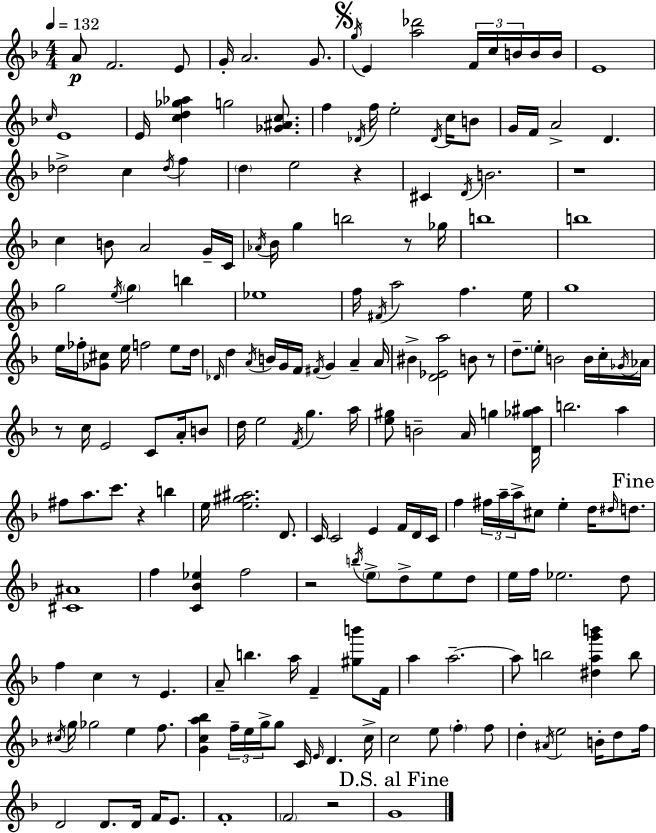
{
  \clef treble
  \numericTimeSignature
  \time 4/4
  \key d \minor
  \tempo 4 = 132
  a'8\p f'2. e'8 | g'16-. a'2. g'8. | \mark \markup { \musicglyph "scripts.segno" } \acciaccatura { g''16 } e'4 <a'' des'''>2 \tuplet 3/2 { f'16 c''16 b'16 } b'16 b'16 | e'1 | \break \grace { c''16 } e'1 | e'16 <c'' d'' ges'' aes''>4 g''2 <ges' ais' c''>8. | f''4 \acciaccatura { des'16 } f''16 e''2-. \acciaccatura { des'16 } c''16 b'8 | g'16 f'16 a'2-> d'4. | \break des''2-> c''4 \acciaccatura { des''16 } f''4 | \parenthesize d''4 e''2 r4 | cis'4 \acciaccatura { d'16 } b'2. | r1 | \break c''4 b'8 a'2 g'16-- c'16 | \acciaccatura { aes'16 } bes'16 g''4 b''2 r8 ges''16 | b''1 | b''1 | \break g''2 \acciaccatura { e''16 } \parenthesize g''4 b''4 | ees''1 | f''16 \acciaccatura { fis'16 } a''2 f''4. e''16 | g''1 | \break e''16 fes''16-. <ges' cis''>8 e''16 f''2 e''8 d''16 | \grace { des'16 } d''4 \acciaccatura { a'16 } b'16 g'16 f'16 \acciaccatura { fis'16 } g'4 a'4-- a'16 | bis'4-> <d' ees' a''>2 b'8 r8 | d''8.-- \parenthesize e''8-. b'2 b'16 c''16-. \acciaccatura { ges'16 } aes'16 | \break r8 c''16 e'2 c'8 a'16-. b'8 | d''16 e''2 \acciaccatura { f'16 } g''4. a''16 | <e'' gis''>8 b'2-- a'16 g''4 <d' ges'' ais''>16 | b''2. a''4 | \break fis''8 a''8. c'''8. r4 b''4 | e''16 <e'' gis'' ais''>2. d'8. | c'16 c'2 e'4 f'16 d'16 c'16 | f''4 \tuplet 3/2 { fis''16 a''16-- a''16-> } cis''8 e''4-. d''16 \grace { dis''16 } d''8. | \break \once \override Score.RehearsalMark.break-visibility = #begin-of-line-invisible \once \override Score.RehearsalMark.self-alignment-X = #RIGHT \mark "Fine" <cis' ais'>1 | f''4 <c' bes' ees''>4 f''2 | r2 \acciaccatura { b''16 } \parenthesize e''8-> d''8-> e''8 d''8 | e''16 f''16 ees''2. d''8 | \break f''4 c''4 r8 e'4. | a'8-- b''4. a''16 f'4-- <gis'' b'''>8 f'16 | a''4 a''2.--~ | a''8 b''2 <dis'' a'' g''' b'''>4 b''8 | \break \acciaccatura { cis''16 } g''16 ges''2 e''4 f''8. | <g' c'' a'' bes''>4 \tuplet 3/2 { f''16-- e''16 g''16-> } g''8 c'16 \grace { e'16 } d'4. c''16-> | c''2 e''8 \parenthesize f''4-. f''8 | d''4-. \acciaccatura { ais'16 } e''2 b'16-. d''8 f''16 | \break d'2 d'8. d'16 f'16 e'8. | f'1-. | \parenthesize f'2 r2 | g'1 | \break \once \override Score.RehearsalMark.break-visibility = #begin-of-line-invisible \once \override Score.RehearsalMark.self-alignment-X = #RIGHT \mark "D.S. al Fine" \bar "|."
}